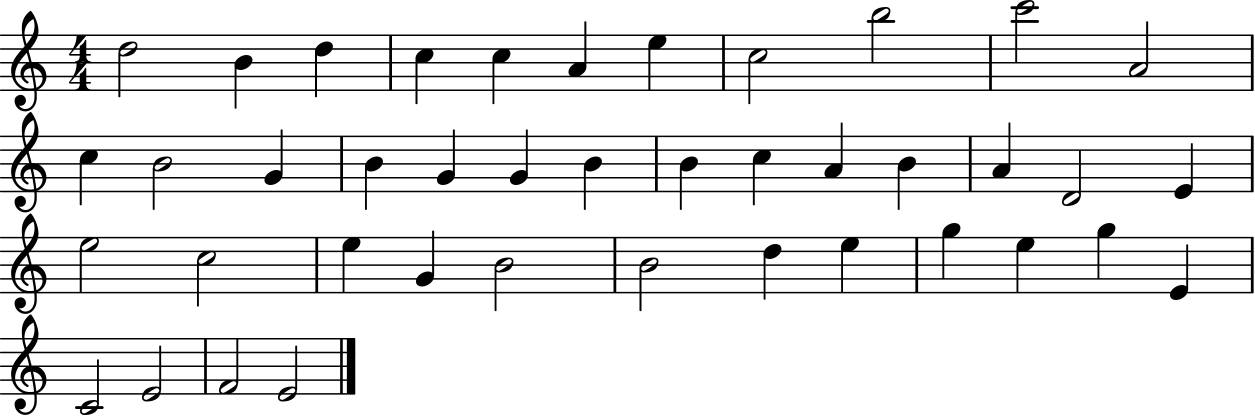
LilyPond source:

{
  \clef treble
  \numericTimeSignature
  \time 4/4
  \key c \major
  d''2 b'4 d''4 | c''4 c''4 a'4 e''4 | c''2 b''2 | c'''2 a'2 | \break c''4 b'2 g'4 | b'4 g'4 g'4 b'4 | b'4 c''4 a'4 b'4 | a'4 d'2 e'4 | \break e''2 c''2 | e''4 g'4 b'2 | b'2 d''4 e''4 | g''4 e''4 g''4 e'4 | \break c'2 e'2 | f'2 e'2 | \bar "|."
}